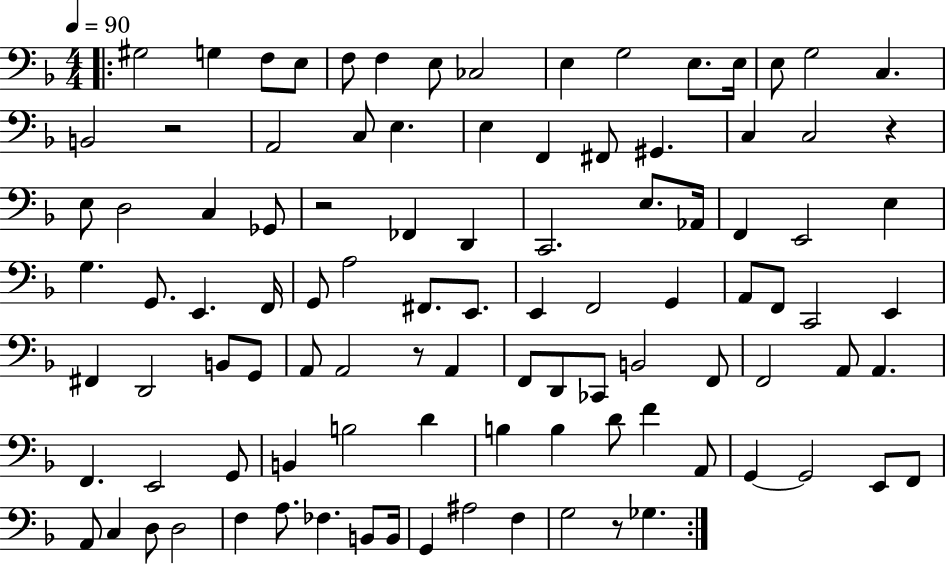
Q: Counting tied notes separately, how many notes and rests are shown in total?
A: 101